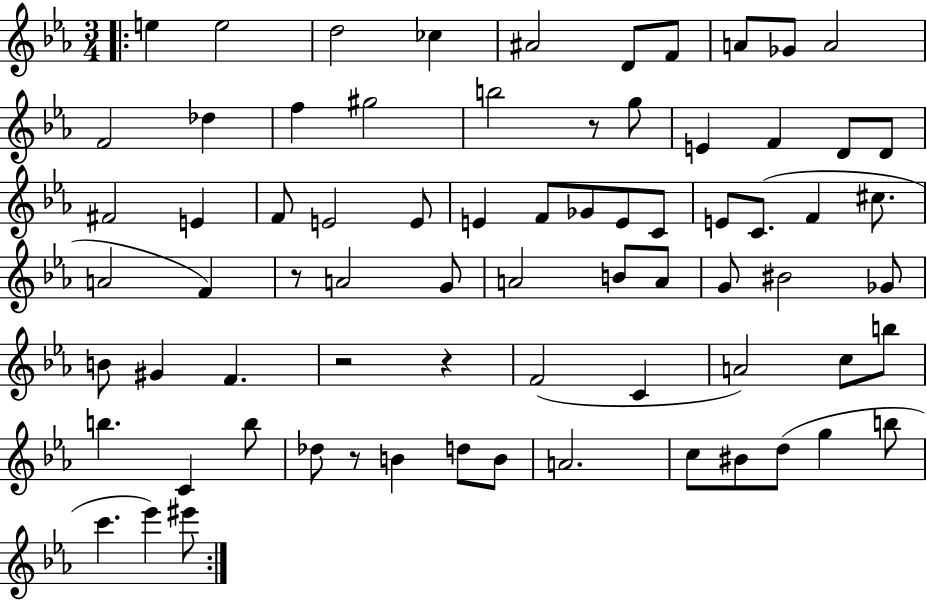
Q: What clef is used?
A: treble